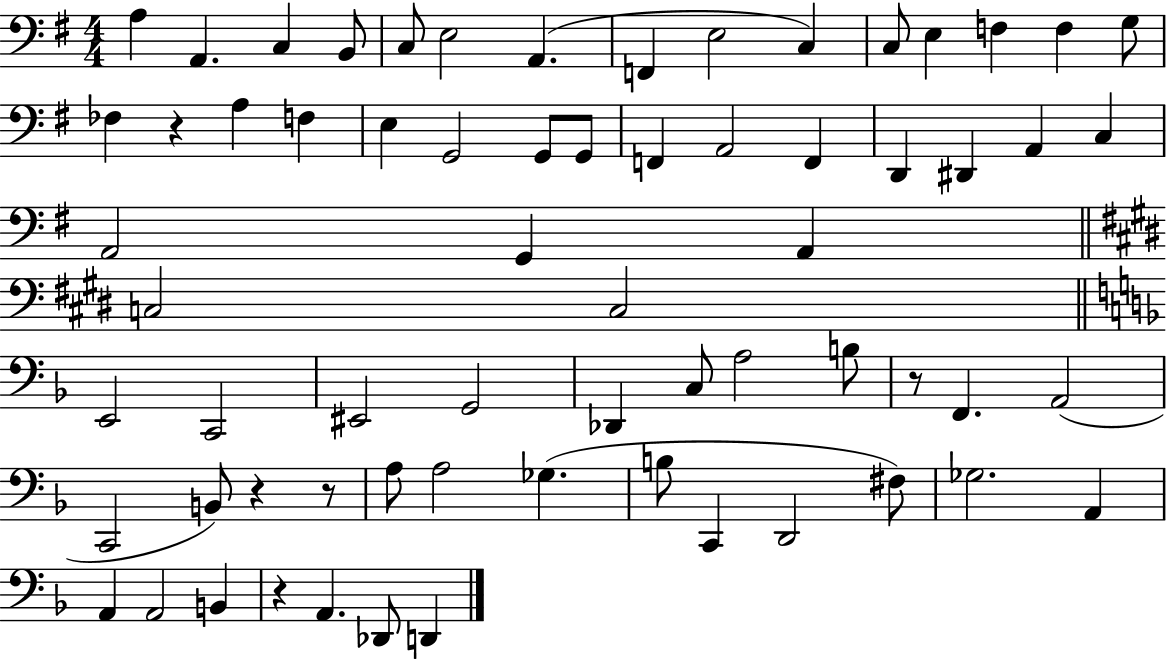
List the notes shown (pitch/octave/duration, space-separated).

A3/q A2/q. C3/q B2/e C3/e E3/h A2/q. F2/q E3/h C3/q C3/e E3/q F3/q F3/q G3/e Fb3/q R/q A3/q F3/q E3/q G2/h G2/e G2/e F2/q A2/h F2/q D2/q D#2/q A2/q C3/q A2/h G2/q A2/q C3/h C3/h E2/h C2/h E#2/h G2/h Db2/q C3/e A3/h B3/e R/e F2/q. A2/h C2/h B2/e R/q R/e A3/e A3/h Gb3/q. B3/e C2/q D2/h F#3/e Gb3/h. A2/q A2/q A2/h B2/q R/q A2/q. Db2/e D2/q